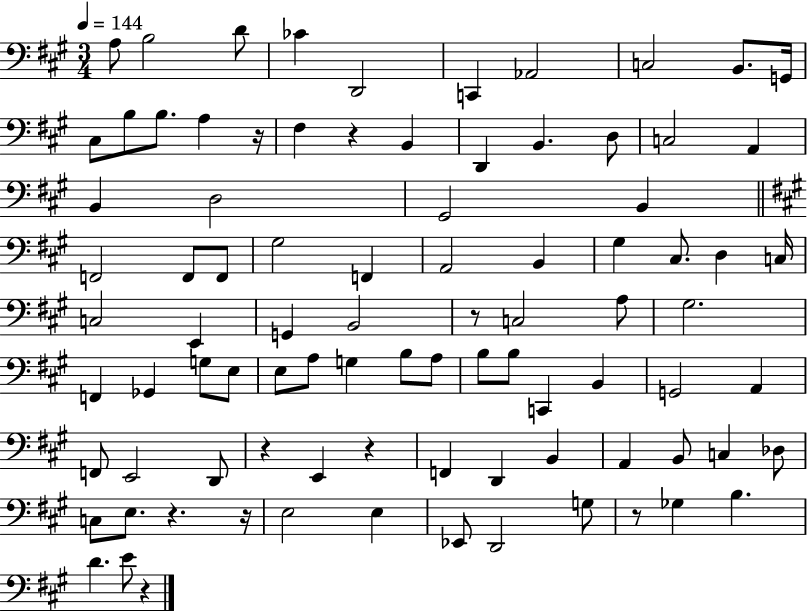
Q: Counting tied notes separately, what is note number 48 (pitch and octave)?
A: E3